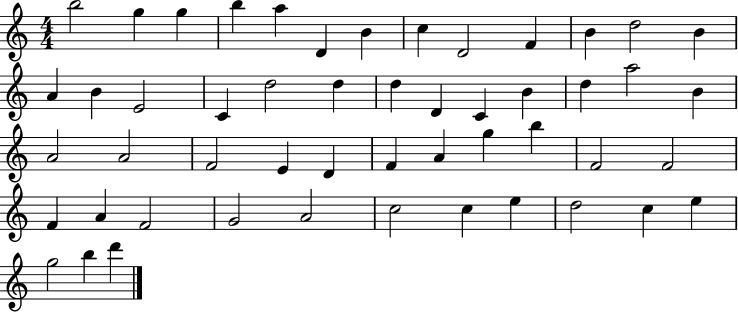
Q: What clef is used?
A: treble